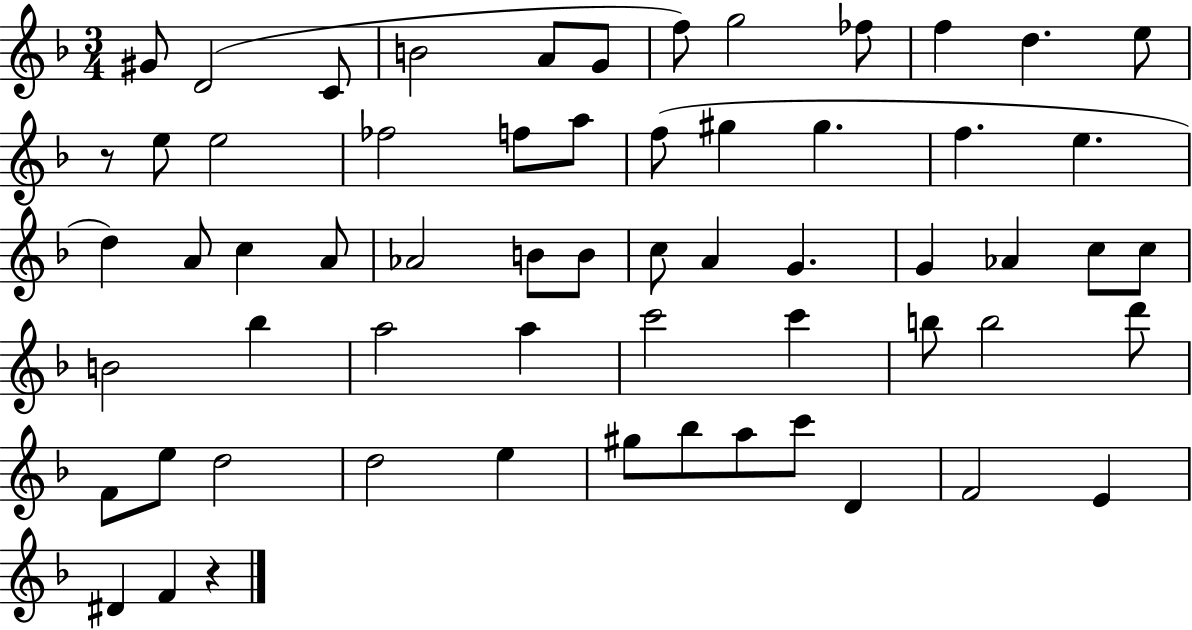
G#4/e D4/h C4/e B4/h A4/e G4/e F5/e G5/h Fb5/e F5/q D5/q. E5/e R/e E5/e E5/h Fb5/h F5/e A5/e F5/e G#5/q G#5/q. F5/q. E5/q. D5/q A4/e C5/q A4/e Ab4/h B4/e B4/e C5/e A4/q G4/q. G4/q Ab4/q C5/e C5/e B4/h Bb5/q A5/h A5/q C6/h C6/q B5/e B5/h D6/e F4/e E5/e D5/h D5/h E5/q G#5/e Bb5/e A5/e C6/e D4/q F4/h E4/q D#4/q F4/q R/q